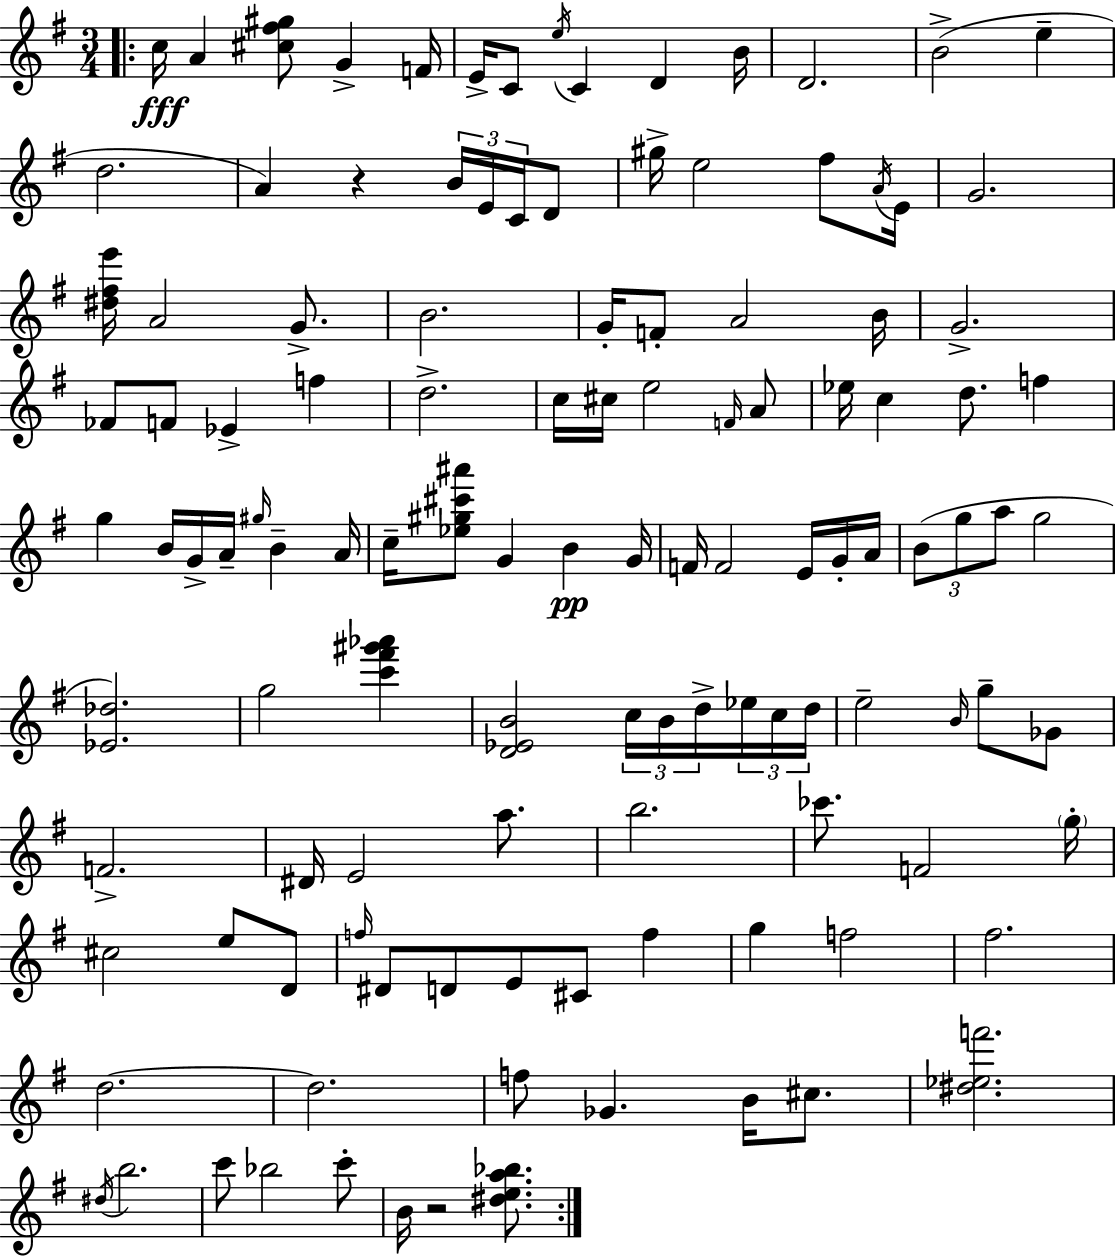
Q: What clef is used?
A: treble